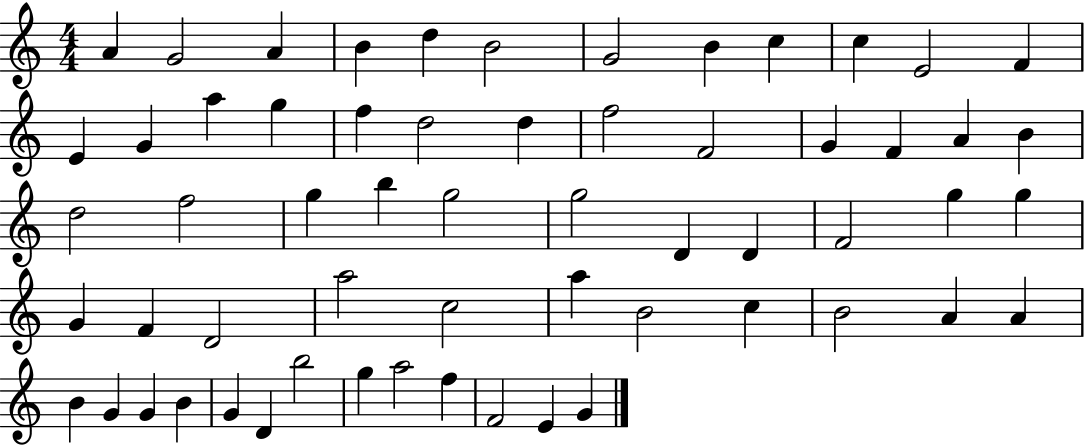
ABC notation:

X:1
T:
M:4/4
L:1/8
K:C
A2 G4 A2 | B2 d2 B4 | G4 B2 c2 | c2 E4 F2 |
E2 G2 a2 g2 | f2 d4 d2 | f4 F4 | G2 F2 A2 B2 |
d4 f4 | g2 b2 g4 | g4 D2 D2 | F4 g2 g2 |
G2 F2 D4 | a4 c4 | a2 B4 c2 | B4 A2 A2 |
B2 G2 G2 B2 | G2 D2 b4 | g2 a4 f2 | F4 E2 G2 |]